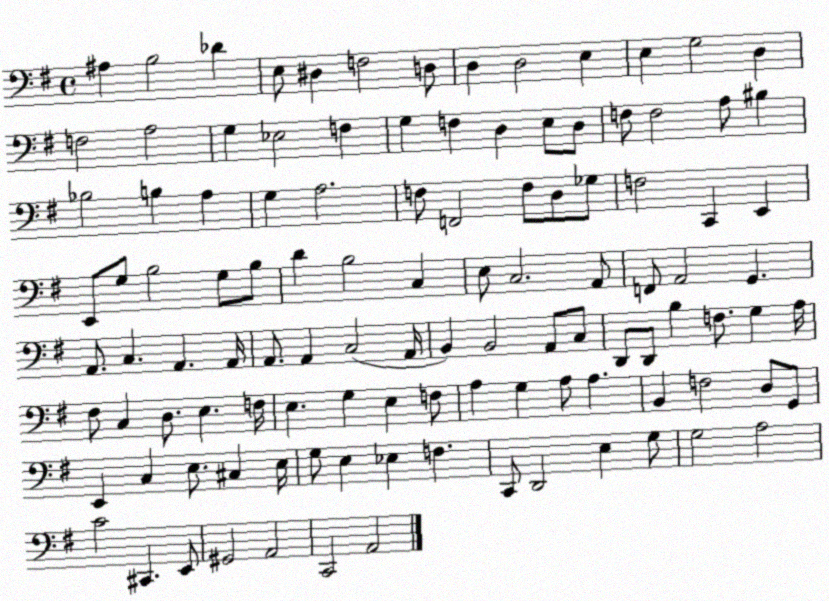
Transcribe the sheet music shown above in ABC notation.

X:1
T:
M:C
L:1/8
K:G clef=bass
^A,2 B,4 _D2 | E, ^D,2 =F,4 =D, | D,2 D,4 E,2 | E,2 G,4 D,2 |
=F,4 A,4 | G,2 _E,4 =F,2 | G,2 =F,2 D,2 E, D, | =F, =F,4 A, ^B,2 |
_B,4 =B,2 A,2 | G,2 A,6 | =F, =F,,4 =F, D, _G, | =F,4 C,,2 E,,2 |
E,, G, B,4 G, B, | D2 B,4 C,2 | E, C,6 A,, | =F,, A,,4 G,,3 |
A,,3/2 C,3 A,,3 A,,/2 | A,,3/2 A,,2 (C,4 A,,/2 | B,,2) B,,4 A,, C, | D,, D,, B,2 =F,3/2 G,2 A,/2 |
F, C,2 D,3/2 E,3 =F,/2 | E,3 G,2 E,2 =F, | A,2 G,2 A, A,3 | B,,2 =F,4 D, G,, |
E,,2 C,2 E,3/2 ^C,2 E,/2 | G, E,2 _E,2 =F,3 | C,, D,,4 E,2 G, | G,4 A,4 |
C4 ^C,,3 E,, | ^G,,4 A,,4 | C,,4 A,,4 |]